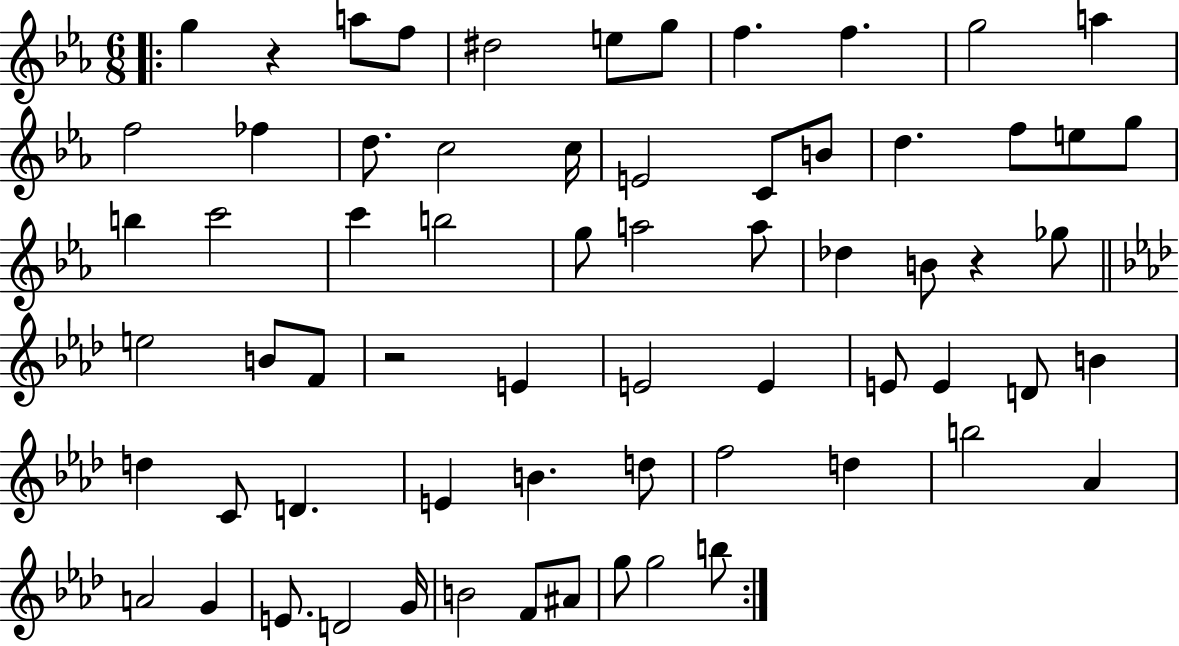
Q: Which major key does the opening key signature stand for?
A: Eb major